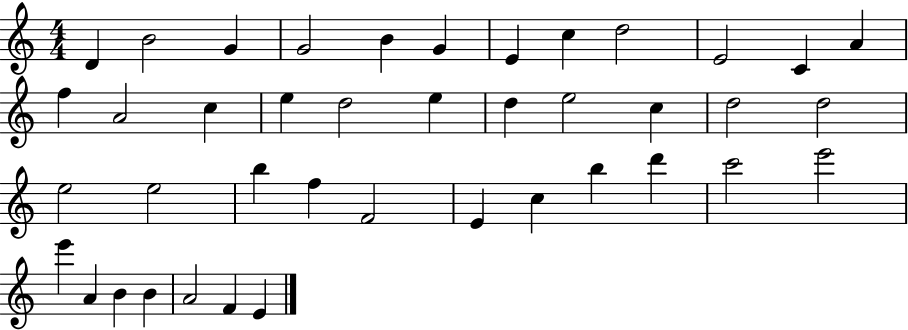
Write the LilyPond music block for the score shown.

{
  \clef treble
  \numericTimeSignature
  \time 4/4
  \key c \major
  d'4 b'2 g'4 | g'2 b'4 g'4 | e'4 c''4 d''2 | e'2 c'4 a'4 | \break f''4 a'2 c''4 | e''4 d''2 e''4 | d''4 e''2 c''4 | d''2 d''2 | \break e''2 e''2 | b''4 f''4 f'2 | e'4 c''4 b''4 d'''4 | c'''2 e'''2 | \break e'''4 a'4 b'4 b'4 | a'2 f'4 e'4 | \bar "|."
}